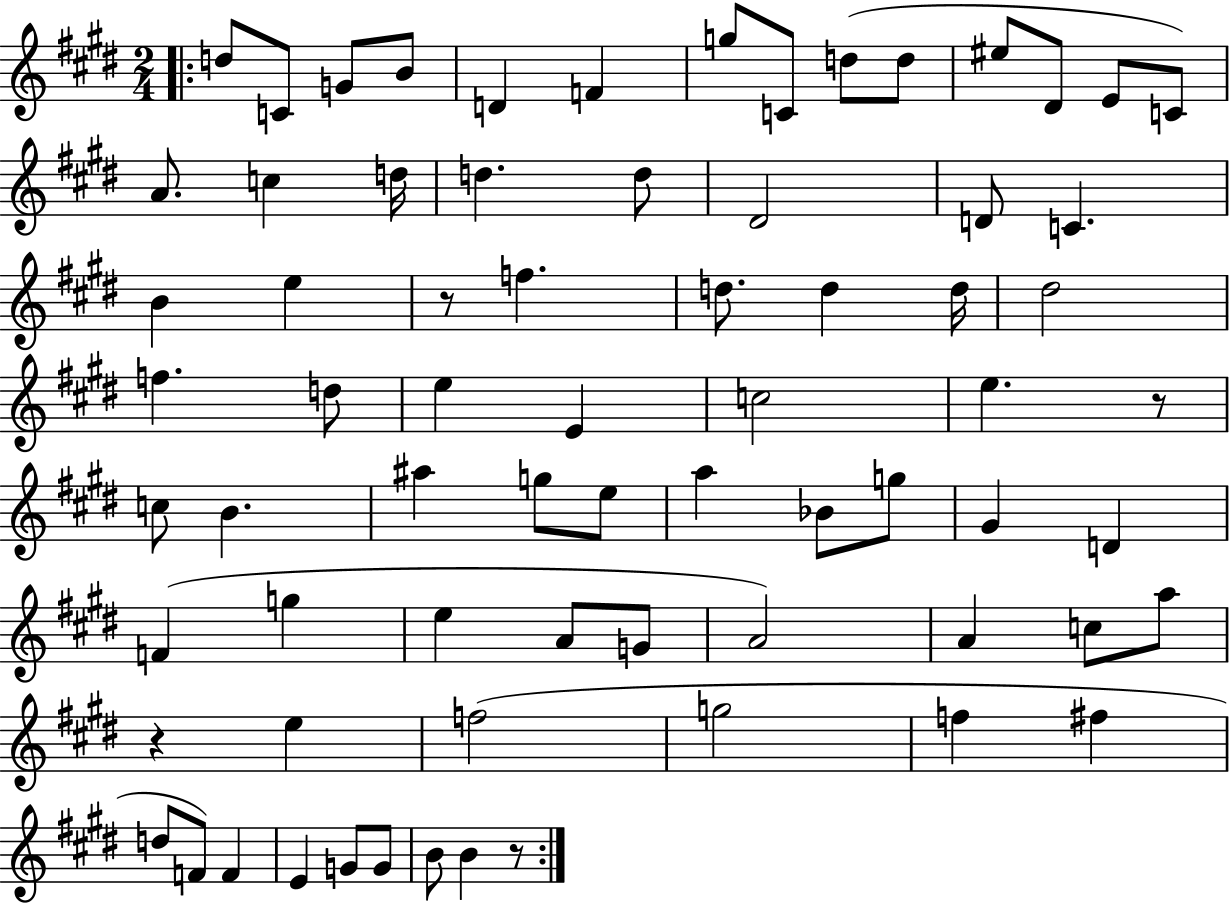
{
  \clef treble
  \numericTimeSignature
  \time 2/4
  \key e \major
  \repeat volta 2 { \bar ".|:" d''8 c'8 g'8 b'8 | d'4 f'4 | g''8 c'8 d''8( d''8 | eis''8 dis'8 e'8 c'8) | \break a'8. c''4 d''16 | d''4. d''8 | dis'2 | d'8 c'4. | \break b'4 e''4 | r8 f''4. | d''8. d''4 d''16 | dis''2 | \break f''4. d''8 | e''4 e'4 | c''2 | e''4. r8 | \break c''8 b'4. | ais''4 g''8 e''8 | a''4 bes'8 g''8 | gis'4 d'4 | \break f'4( g''4 | e''4 a'8 g'8 | a'2) | a'4 c''8 a''8 | \break r4 e''4 | f''2( | g''2 | f''4 fis''4 | \break d''8 f'8) f'4 | e'4 g'8 g'8 | b'8 b'4 r8 | }
}